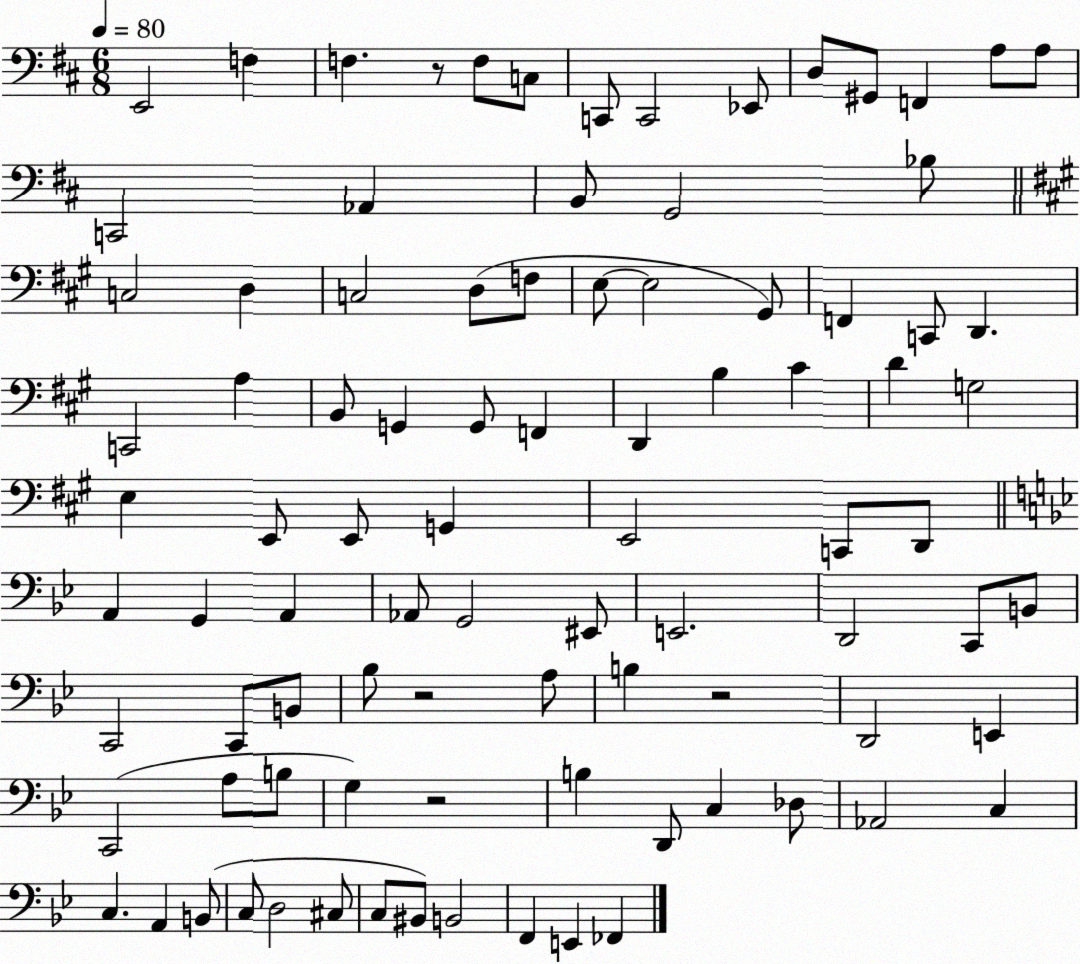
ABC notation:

X:1
T:
M:6/8
L:1/8
Q:1/4=80
K:D clef=bass
E,,4 =F,2 | =F,3 z =F, =C, | =C,, =C,,4 _E,, | D, ^G,, =F,,2 A, A, |
=C,,4 _A,,2 | B,, G,,4 _B, ||
K:A clef=bass
=C,4 D,2 | =C,4 (D, =F, | E,- E,4 G,,) | =F,,2 =C,, D,,3 |
=C,,4 A,2 | B,, =G,,2 =G,, =F,,2 | D,,2 B,2 C2 | D2 =G,4 |
E,2 E,, E,, =G,,2 | E,,4 =C,, D,, ||
K:Gm clef=bass
A,,2 G,,2 A,,2 | _A,, G,,4 ^E,, | =E,,6 | D,,4 C,, =B,, |
C,,4 C,, =B,, | B, z4 A, | =B,2 z4 | D,,4 =E,,2 |
(C,,4 A, =B, | G,2) z4 | =B,2 D,, C,2 _D, | _A,,4 C,2 |
C,3 A,,2 (=B,, | C, D,4 ^C, | C, ^B,,) =B,,4 | F,,2 =E,,2 _F,,2 |]